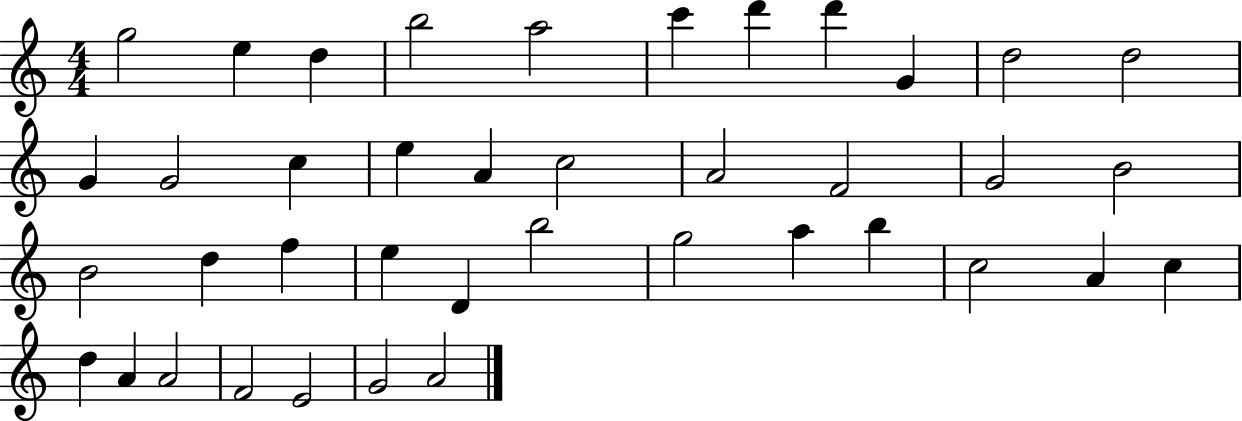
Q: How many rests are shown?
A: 0